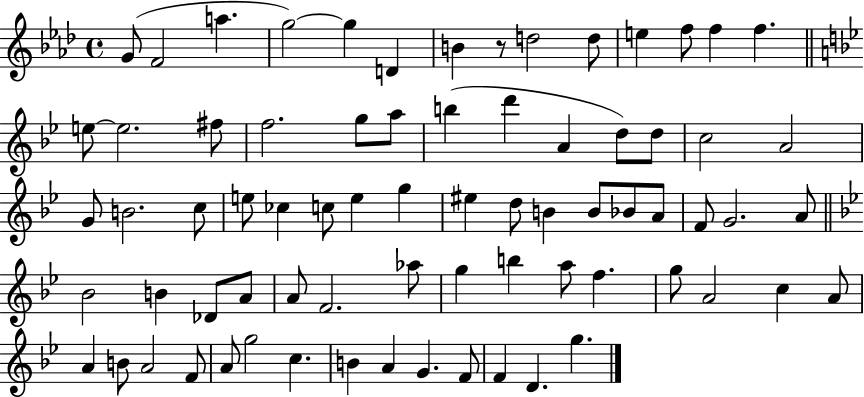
G4/e F4/h A5/q. G5/h G5/q D4/q B4/q R/e D5/h D5/e E5/q F5/e F5/q F5/q. E5/e E5/h. F#5/e F5/h. G5/e A5/e B5/q D6/q A4/q D5/e D5/e C5/h A4/h G4/e B4/h. C5/e E5/e Cb5/q C5/e E5/q G5/q E#5/q D5/e B4/q B4/e Bb4/e A4/e F4/e G4/h. A4/e Bb4/h B4/q Db4/e A4/e A4/e F4/h. Ab5/e G5/q B5/q A5/e F5/q. G5/e A4/h C5/q A4/e A4/q B4/e A4/h F4/e A4/e G5/h C5/q. B4/q A4/q G4/q. F4/e F4/q D4/q. G5/q.